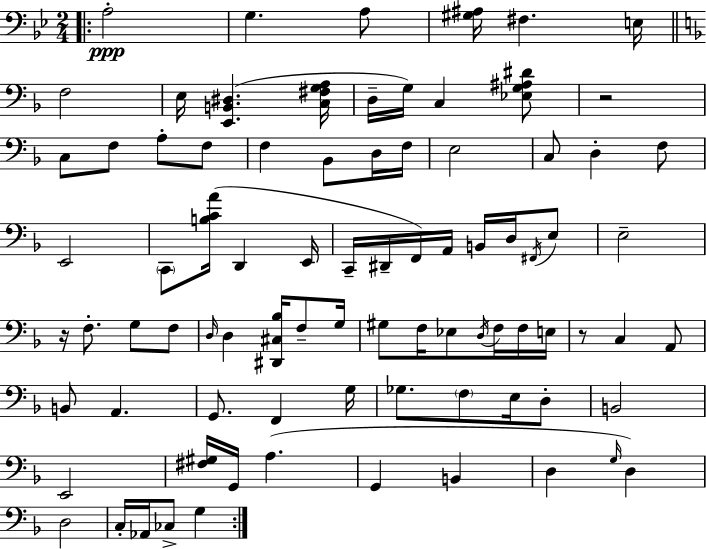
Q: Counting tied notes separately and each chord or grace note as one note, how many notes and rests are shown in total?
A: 84